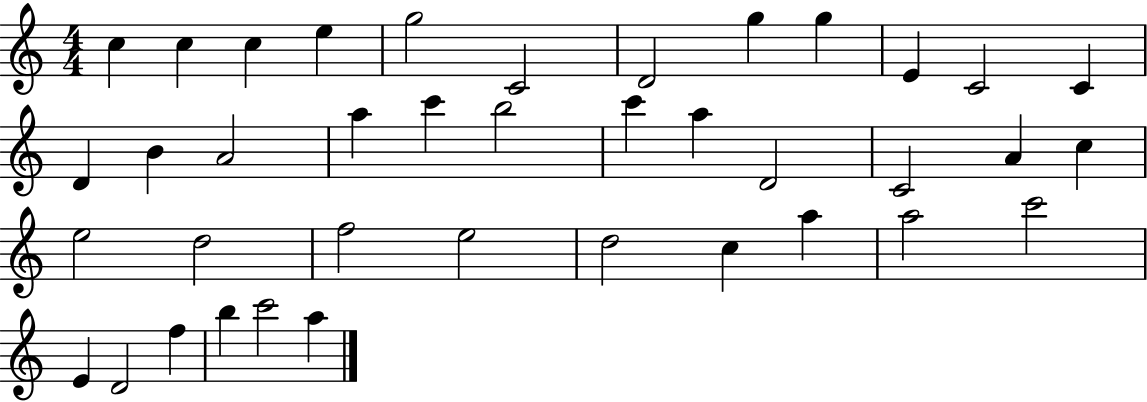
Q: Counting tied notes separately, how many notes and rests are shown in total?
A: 39